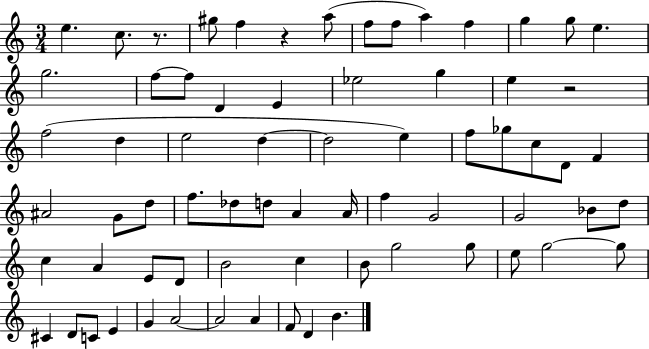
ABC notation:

X:1
T:
M:3/4
L:1/8
K:C
e3 c3/2 z3/2 | ^g f2 z2 (a | f f a2) f2 | g2 g e3 |
g6 | f- f D2 E2 | _e4 g2 | e2 z4 |
(f4 d2 | e4 d2- | d4 e2) | f _g c D F2 |
^A4 G d | f3/2 _d =d A2 A/2 | f2 G4 | G4 _B d |
c2 A2 E D | B4 c2 | B g4 g | e g4- g |
^C2 D =C E2 | G2 A4- | A4 A2 | F D2 B3 |]